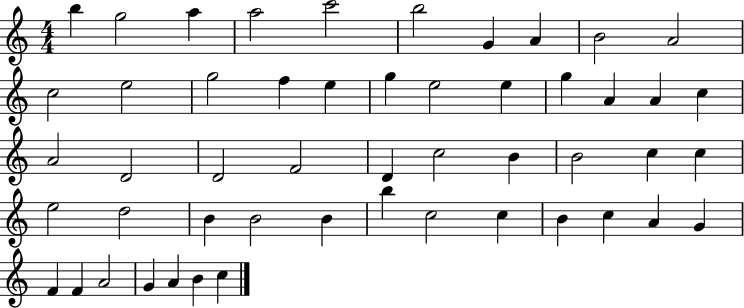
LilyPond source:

{
  \clef treble
  \numericTimeSignature
  \time 4/4
  \key c \major
  b''4 g''2 a''4 | a''2 c'''2 | b''2 g'4 a'4 | b'2 a'2 | \break c''2 e''2 | g''2 f''4 e''4 | g''4 e''2 e''4 | g''4 a'4 a'4 c''4 | \break a'2 d'2 | d'2 f'2 | d'4 c''2 b'4 | b'2 c''4 c''4 | \break e''2 d''2 | b'4 b'2 b'4 | b''4 c''2 c''4 | b'4 c''4 a'4 g'4 | \break f'4 f'4 a'2 | g'4 a'4 b'4 c''4 | \bar "|."
}